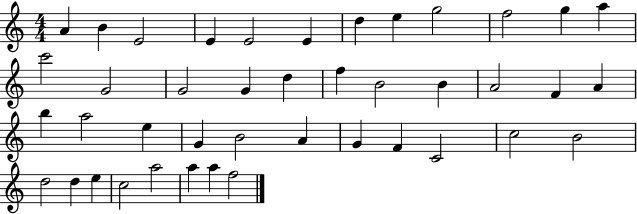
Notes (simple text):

A4/q B4/q E4/h E4/q E4/h E4/q D5/q E5/q G5/h F5/h G5/q A5/q C6/h G4/h G4/h G4/q D5/q F5/q B4/h B4/q A4/h F4/q A4/q B5/q A5/h E5/q G4/q B4/h A4/q G4/q F4/q C4/h C5/h B4/h D5/h D5/q E5/q C5/h A5/h A5/q A5/q F5/h